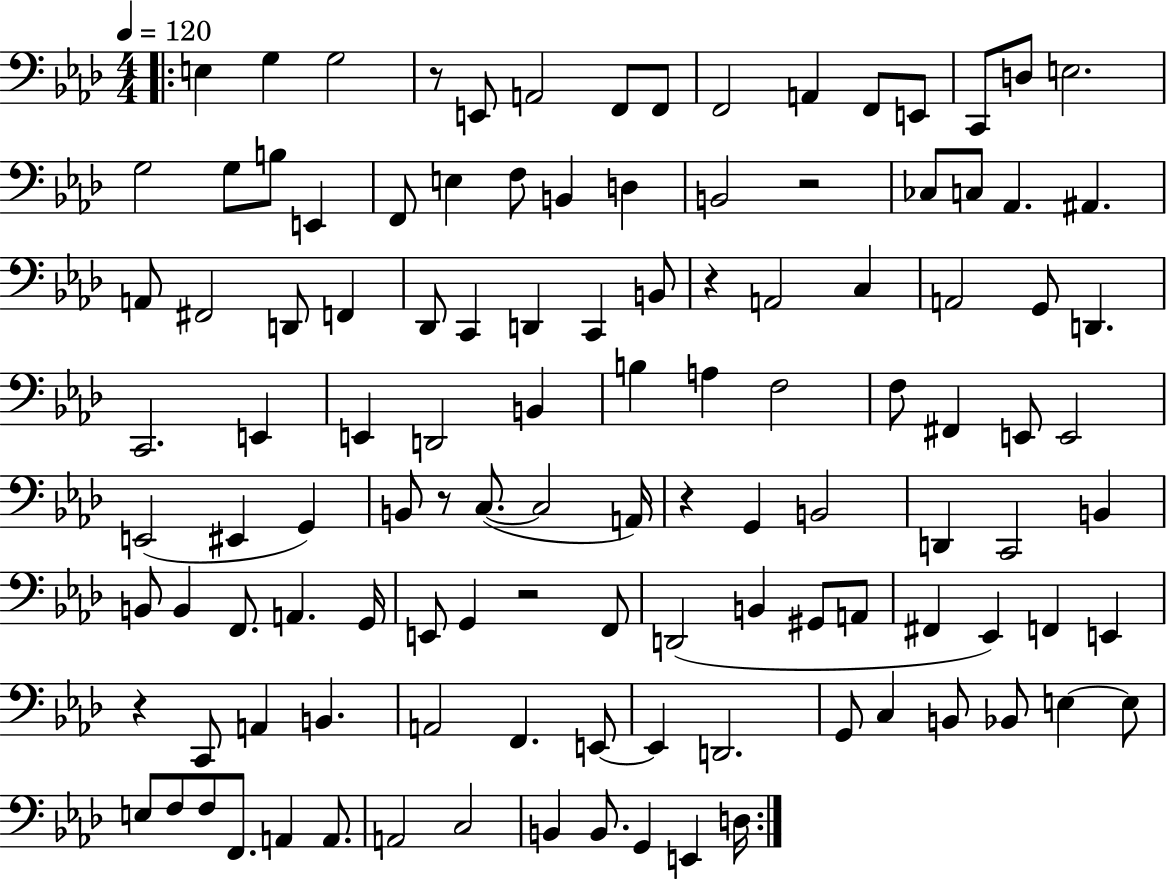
E3/q G3/q G3/h R/e E2/e A2/h F2/e F2/e F2/h A2/q F2/e E2/e C2/e D3/e E3/h. G3/h G3/e B3/e E2/q F2/e E3/q F3/e B2/q D3/q B2/h R/h Cb3/e C3/e Ab2/q. A#2/q. A2/e F#2/h D2/e F2/q Db2/e C2/q D2/q C2/q B2/e R/q A2/h C3/q A2/h G2/e D2/q. C2/h. E2/q E2/q D2/h B2/q B3/q A3/q F3/h F3/e F#2/q E2/e E2/h E2/h E#2/q G2/q B2/e R/e C3/e. C3/h A2/s R/q G2/q B2/h D2/q C2/h B2/q B2/e B2/q F2/e. A2/q. G2/s E2/e G2/q R/h F2/e D2/h B2/q G#2/e A2/e F#2/q Eb2/q F2/q E2/q R/q C2/e A2/q B2/q. A2/h F2/q. E2/e E2/q D2/h. G2/e C3/q B2/e Bb2/e E3/q E3/e E3/e F3/e F3/e F2/e. A2/q A2/e. A2/h C3/h B2/q B2/e. G2/q E2/q D3/s